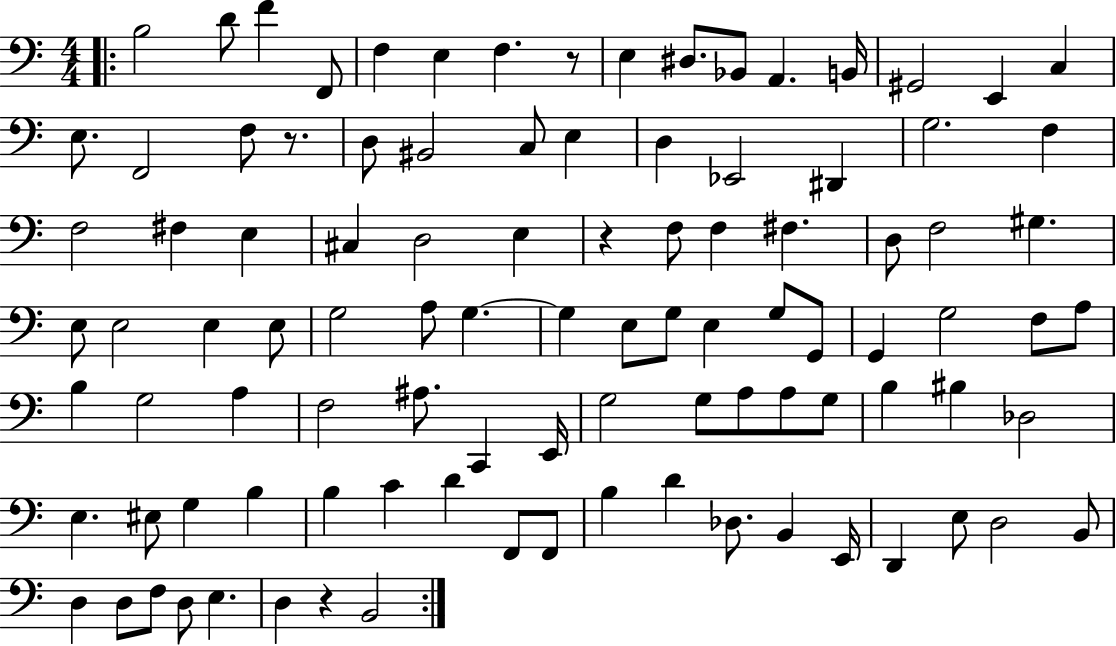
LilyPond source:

{
  \clef bass
  \numericTimeSignature
  \time 4/4
  \key c \major
  \repeat volta 2 { \bar ".|:" b2 d'8 f'4 f,8 | f4 e4 f4. r8 | e4 dis8. bes,8 a,4. b,16 | gis,2 e,4 c4 | \break e8. f,2 f8 r8. | d8 bis,2 c8 e4 | d4 ees,2 dis,4 | g2. f4 | \break f2 fis4 e4 | cis4 d2 e4 | r4 f8 f4 fis4. | d8 f2 gis4. | \break e8 e2 e4 e8 | g2 a8 g4.~ | g4 e8 g8 e4 g8 g,8 | g,4 g2 f8 a8 | \break b4 g2 a4 | f2 ais8. c,4 e,16 | g2 g8 a8 a8 g8 | b4 bis4 des2 | \break e4. eis8 g4 b4 | b4 c'4 d'4 f,8 f,8 | b4 d'4 des8. b,4 e,16 | d,4 e8 d2 b,8 | \break d4 d8 f8 d8 e4. | d4 r4 b,2 | }
}